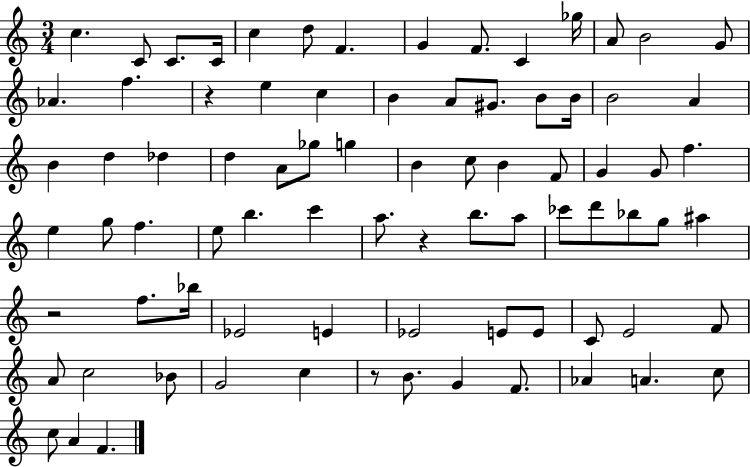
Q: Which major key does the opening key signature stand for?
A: C major